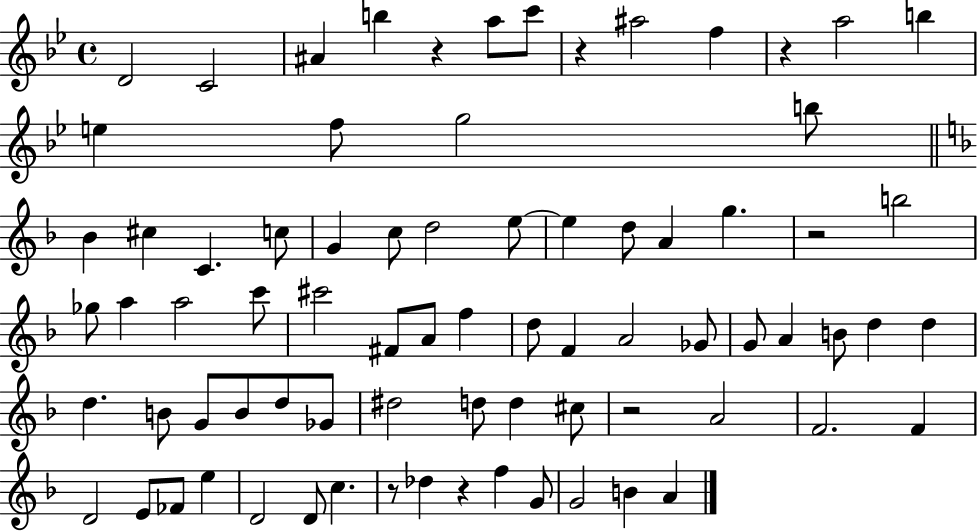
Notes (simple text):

D4/h C4/h A#4/q B5/q R/q A5/e C6/e R/q A#5/h F5/q R/q A5/h B5/q E5/q F5/e G5/h B5/e Bb4/q C#5/q C4/q. C5/e G4/q C5/e D5/h E5/e E5/q D5/e A4/q G5/q. R/h B5/h Gb5/e A5/q A5/h C6/e C#6/h F#4/e A4/e F5/q D5/e F4/q A4/h Gb4/e G4/e A4/q B4/e D5/q D5/q D5/q. B4/e G4/e B4/e D5/e Gb4/e D#5/h D5/e D5/q C#5/e R/h A4/h F4/h. F4/q D4/h E4/e Fb4/e E5/q D4/h D4/e C5/q. R/e Db5/q R/q F5/q G4/e G4/h B4/q A4/q